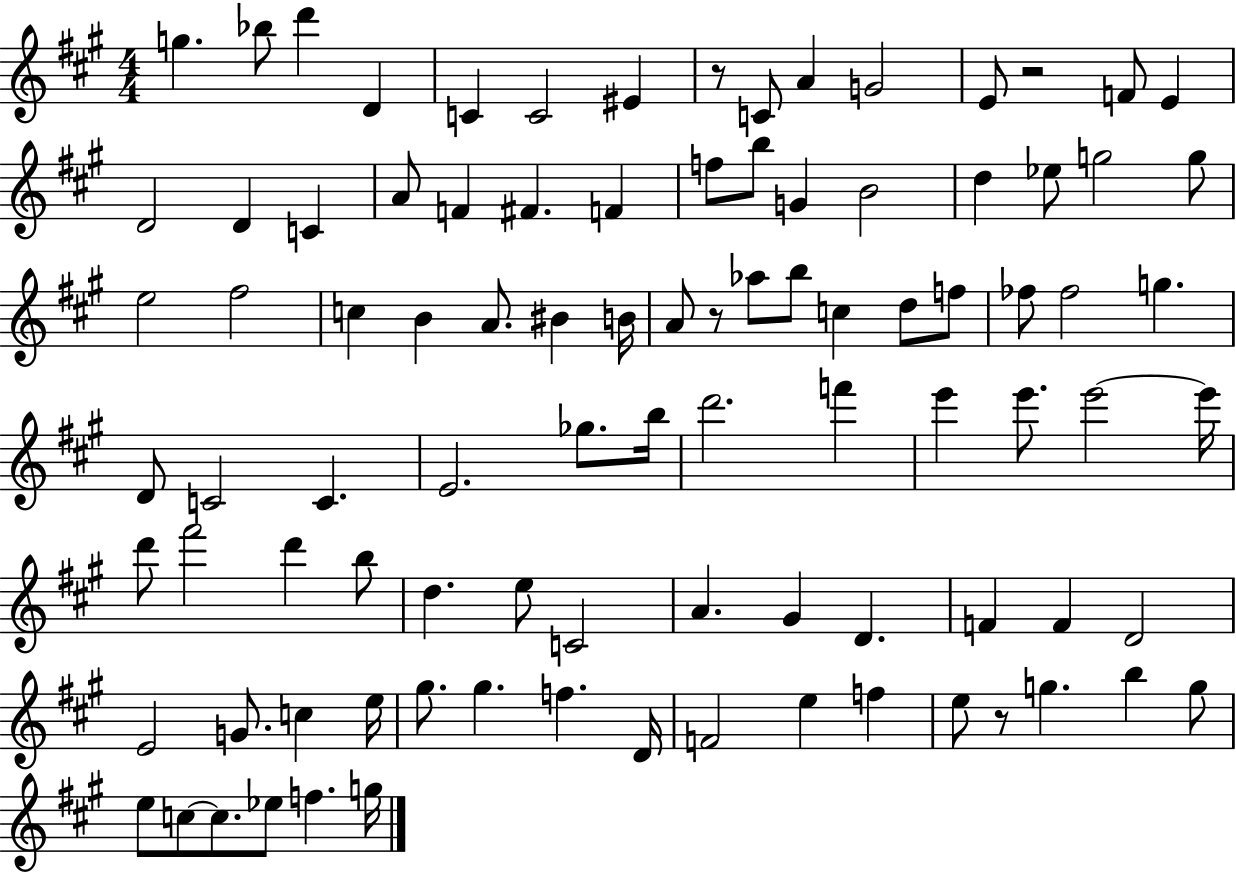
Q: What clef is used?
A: treble